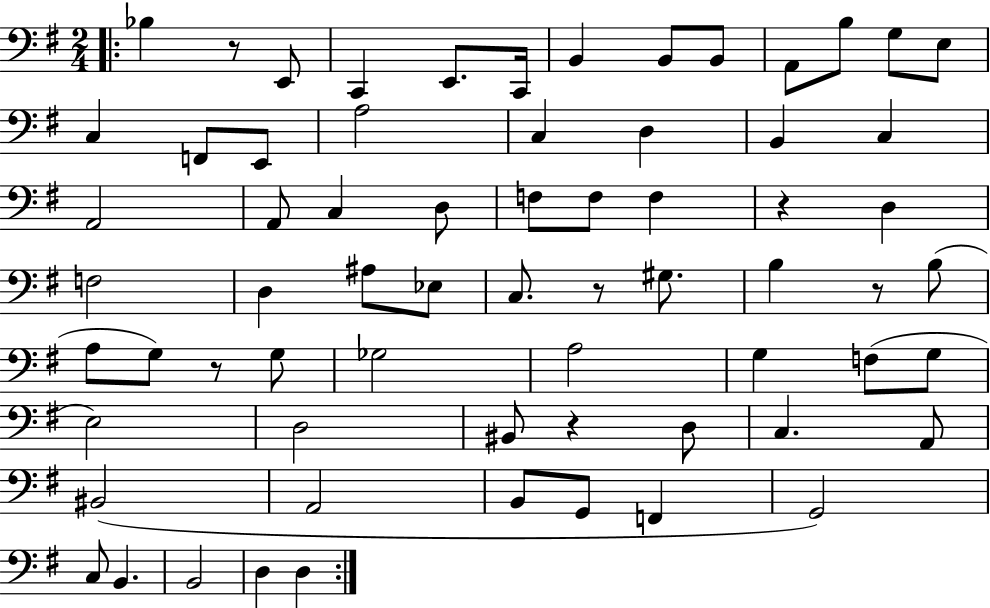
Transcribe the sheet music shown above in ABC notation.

X:1
T:
M:2/4
L:1/8
K:G clef=bass
|: _B,2 z E,, | C,,2 E,,3/2 C,,/2 | B,,2 B,, B,, | A,, B, G, E, |
C,2 =F,, E,, | A,4 | C,2 D,2 | B,,2 C,2 |
A,,4 | A,, C,2 D, | =F, =F, =F,2 | z2 D,2 |
=F,4 | D,2 ^A, _E, | C,3/2 z ^G,3/2 | B,2 z (B, |
A, G,) z G, | _G,4 | A,4 | G,2 (=F, G, |
E,4) | D,4 | ^B,, z2 D, | C,3 A,, |
(^B,,4 | A,,4 | B,, G,, =F,,2 | G,,4) |
C, B,,3 | B,,4 | D,2 D,2 :|